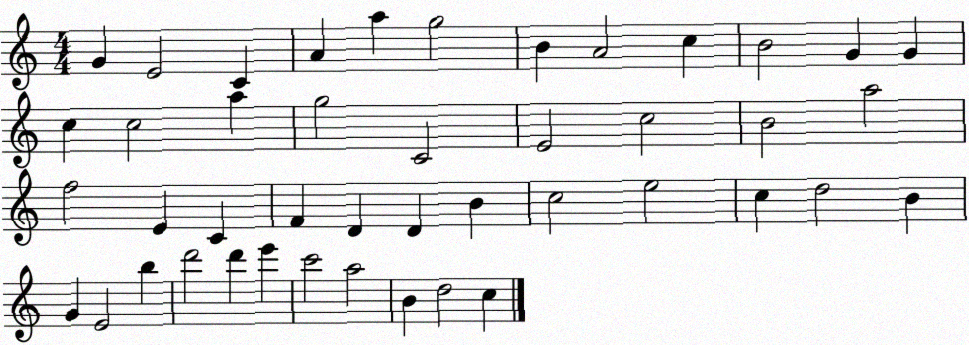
X:1
T:
M:4/4
L:1/8
K:C
G2 E4 C2 | A2 a2 g4 | B2 A4 c2 | B4 G2 G2 |
c2 c4 a2 | g4 C4 | E4 c4 | B4 a4 |
f4 E2 C2 | F2 D2 D2 B2 | c4 e4 | c2 d4 B2 |
G2 E4 b2 | d'4 d'2 e'2 | c'4 a4 | B2 d4 c2 |]